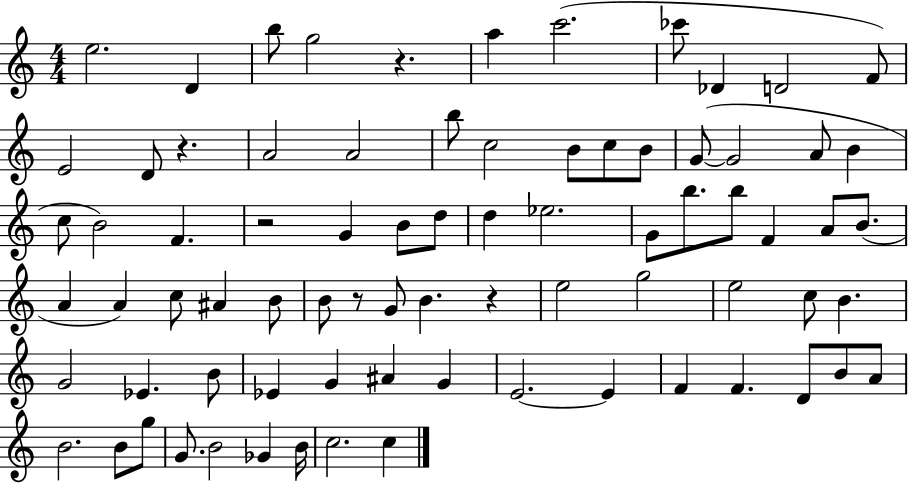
{
  \clef treble
  \numericTimeSignature
  \time 4/4
  \key c \major
  e''2. d'4 | b''8 g''2 r4. | a''4 c'''2.( | ces'''8 des'4 d'2 f'8) | \break e'2 d'8 r4. | a'2 a'2 | b''8 c''2 b'8 c''8 b'8 | g'8~( g'2 a'8 b'4 | \break c''8 b'2) f'4. | r2 g'4 b'8 d''8 | d''4 ees''2. | g'8 b''8. b''8 f'4 a'8 b'8.( | \break a'4 a'4) c''8 ais'4 b'8 | b'8 r8 g'8 b'4. r4 | e''2 g''2 | e''2 c''8 b'4. | \break g'2 ees'4. b'8 | ees'4 g'4 ais'4 g'4 | e'2.~ e'4 | f'4 f'4. d'8 b'8 a'8 | \break b'2. b'8 g''8 | g'8. b'2 ges'4 b'16 | c''2. c''4 | \bar "|."
}